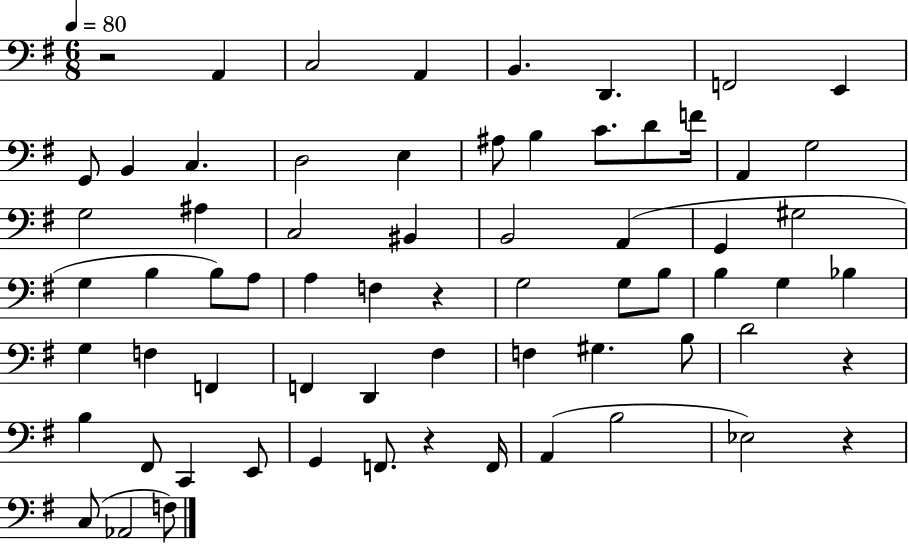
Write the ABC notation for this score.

X:1
T:
M:6/8
L:1/8
Q:1/4=80
K:G clef=bass
z4 A,,2 | C,4 A,,2 | B,,3 D,,3 | =F,,4 E,,2 |
G,, B,,2 C,3 | D,4 E,2 | ^A, B,2 C3/2 D =F/2 | A,,2 G,4 |
G,4 ^A,2 | C,4 ^B,,2 | B,,4 (A,,2 | G,,2 ^G,4 |
G,2 B,2 B,) A, | A,2 =F,2 z2 | G,4 G, B, | B,2 G,2 _B,2 |
G,2 =F,2 =F,,2 | =F,,2 D,,2 ^F,2 | =F,2 ^G,3 B, | D4 z2 |
B,2 F,, C,,2 E,, | G,,2 =F,,3/2 z2 =F,,/2 | (A,,2 B,4 | _E,4) z2 |
(C, _A,,4 =F,) |]